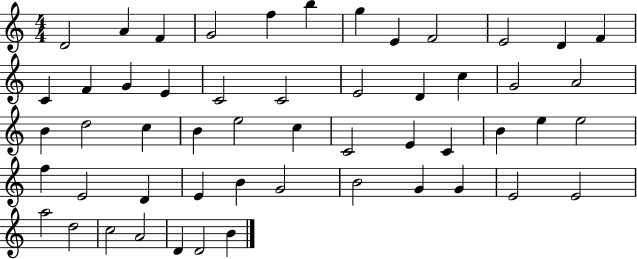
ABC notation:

X:1
T:
M:4/4
L:1/8
K:C
D4 A2 F2 | G4 f2 b2 | g2 E2 F4 | E4 D2 F2 |
C2 F2 G2 E2 | C4 C4 | E4 D2 c2 | G4 A4 |
B2 d4 c2 | B2 e4 c2 | C4 E2 C2 | B2 e2 e4 |
f2 E4 D2 | E2 B2 G4 | B4 G2 G2 | E4 E4 |
a4 d4 | c4 A4 | D2 D4 B2 |]